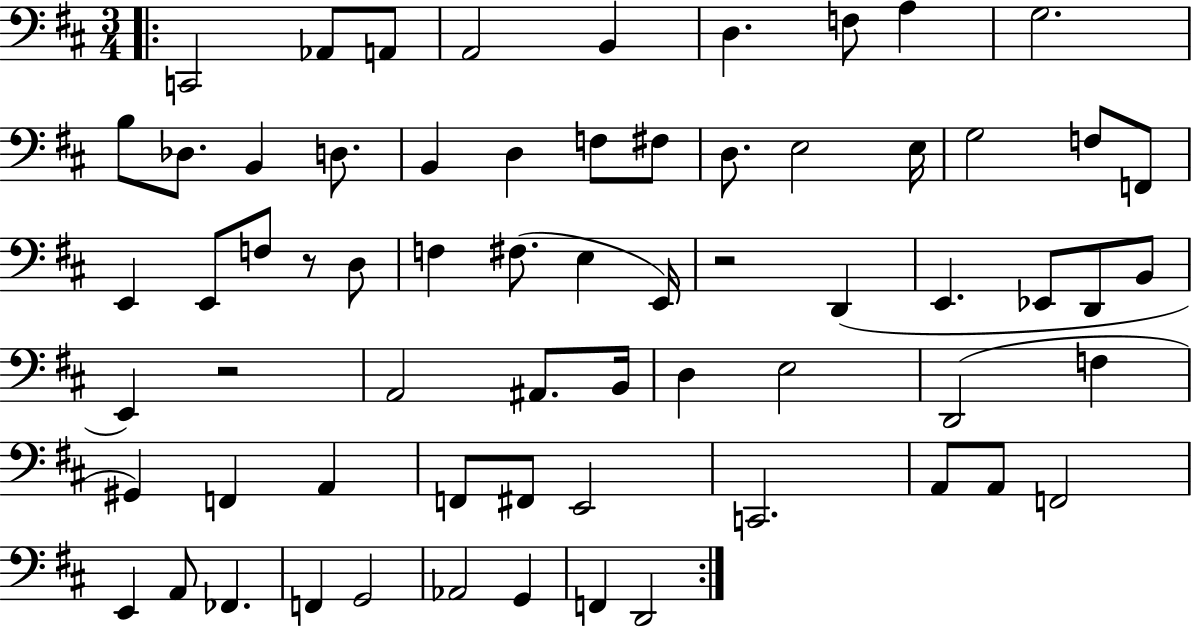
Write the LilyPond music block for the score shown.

{
  \clef bass
  \numericTimeSignature
  \time 3/4
  \key d \major
  \repeat volta 2 { \bar ".|:" c,2 aes,8 a,8 | a,2 b,4 | d4. f8 a4 | g2. | \break b8 des8. b,4 d8. | b,4 d4 f8 fis8 | d8. e2 e16 | g2 f8 f,8 | \break e,4 e,8 f8 r8 d8 | f4 fis8.( e4 e,16) | r2 d,4( | e,4. ees,8 d,8 b,8 | \break e,4) r2 | a,2 ais,8. b,16 | d4 e2 | d,2( f4 | \break gis,4) f,4 a,4 | f,8 fis,8 e,2 | c,2. | a,8 a,8 f,2 | \break e,4 a,8 fes,4. | f,4 g,2 | aes,2 g,4 | f,4 d,2 | \break }
}